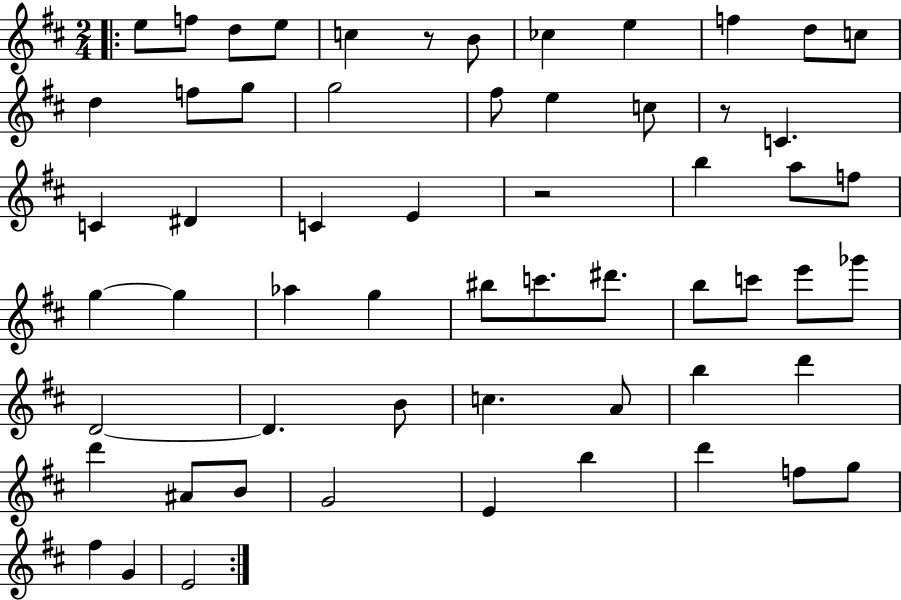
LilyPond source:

{
  \clef treble
  \numericTimeSignature
  \time 2/4
  \key d \major
  \repeat volta 2 { \bar ".|:" e''8 f''8 d''8 e''8 | c''4 r8 b'8 | ces''4 e''4 | f''4 d''8 c''8 | \break d''4 f''8 g''8 | g''2 | fis''8 e''4 c''8 | r8 c'4. | \break c'4 dis'4 | c'4 e'4 | r2 | b''4 a''8 f''8 | \break g''4~ g''4 | aes''4 g''4 | bis''8 c'''8. dis'''8. | b''8 c'''8 e'''8 ges'''8 | \break d'2~ | d'4. b'8 | c''4. a'8 | b''4 d'''4 | \break d'''4 ais'8 b'8 | g'2 | e'4 b''4 | d'''4 f''8 g''8 | \break fis''4 g'4 | e'2 | }
}